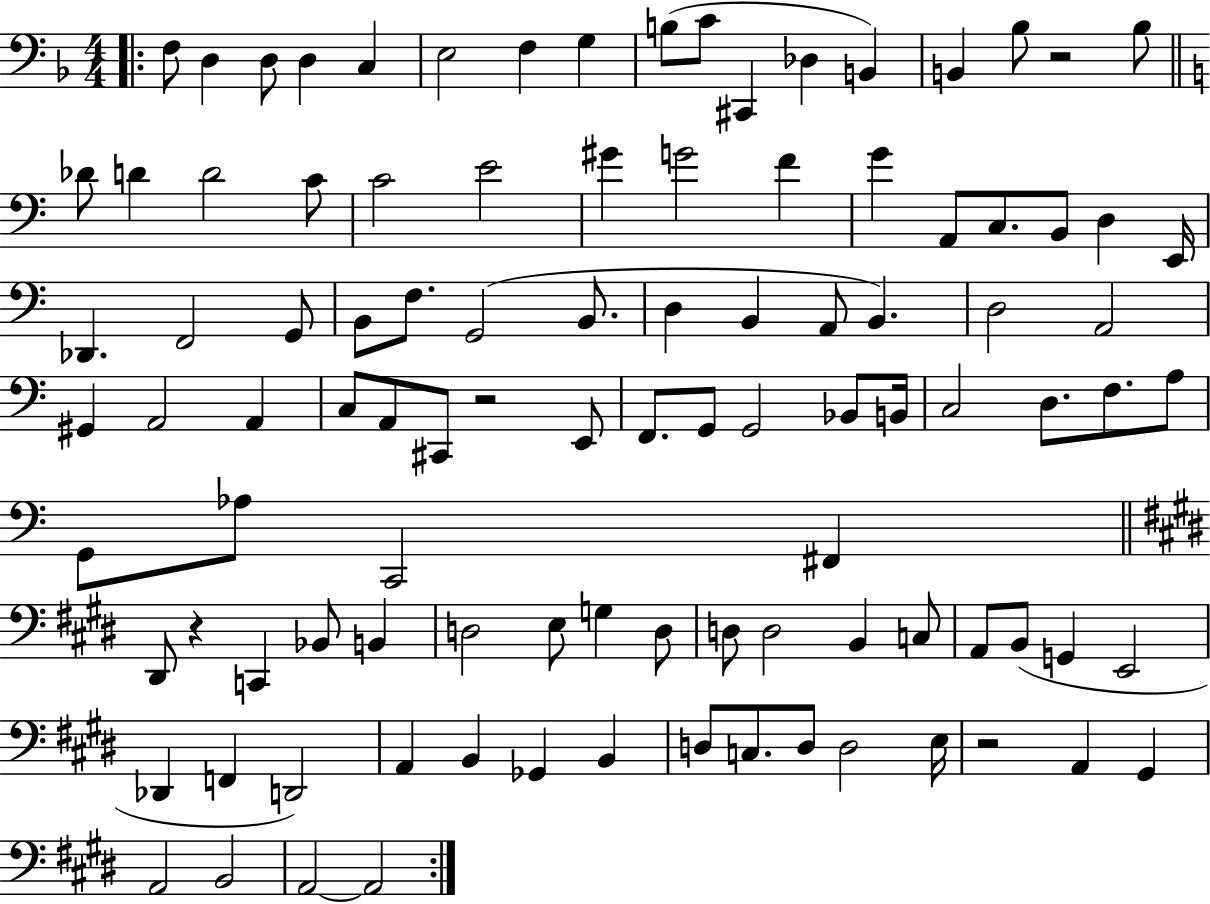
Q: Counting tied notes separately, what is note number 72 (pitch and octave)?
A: D3